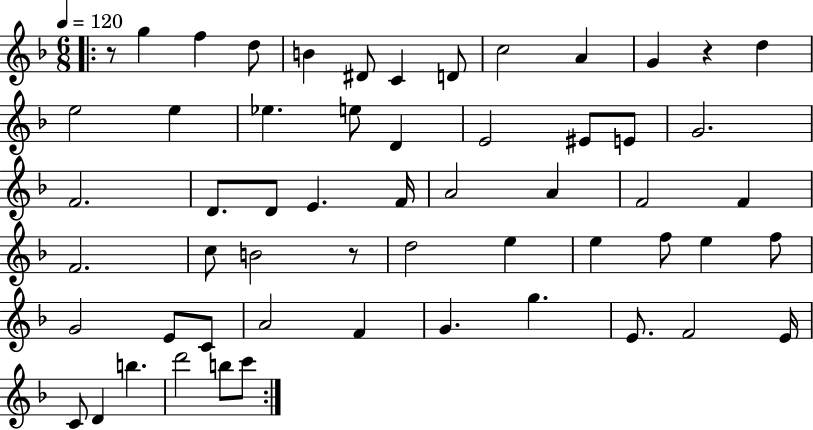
X:1
T:
M:6/8
L:1/8
Q:1/4=120
K:F
|: z g2 f2 d | =B2 ^D C2 =D | c4 A2 | G2 z2 d2 |
e4 e2 | _e3 =e D2 | E4 ^E =E | G6 |
F6 | D3/2 D E3 F/2 | A4 A2 | F4 F2 |
F6 | c =B4 z | d4 e2 | e2 f e2 f |
G4 E C | A4 F2 | G3 g3 | E3/2 F4 E/2 |
C D2 =b3 | d'4 =b c' :|